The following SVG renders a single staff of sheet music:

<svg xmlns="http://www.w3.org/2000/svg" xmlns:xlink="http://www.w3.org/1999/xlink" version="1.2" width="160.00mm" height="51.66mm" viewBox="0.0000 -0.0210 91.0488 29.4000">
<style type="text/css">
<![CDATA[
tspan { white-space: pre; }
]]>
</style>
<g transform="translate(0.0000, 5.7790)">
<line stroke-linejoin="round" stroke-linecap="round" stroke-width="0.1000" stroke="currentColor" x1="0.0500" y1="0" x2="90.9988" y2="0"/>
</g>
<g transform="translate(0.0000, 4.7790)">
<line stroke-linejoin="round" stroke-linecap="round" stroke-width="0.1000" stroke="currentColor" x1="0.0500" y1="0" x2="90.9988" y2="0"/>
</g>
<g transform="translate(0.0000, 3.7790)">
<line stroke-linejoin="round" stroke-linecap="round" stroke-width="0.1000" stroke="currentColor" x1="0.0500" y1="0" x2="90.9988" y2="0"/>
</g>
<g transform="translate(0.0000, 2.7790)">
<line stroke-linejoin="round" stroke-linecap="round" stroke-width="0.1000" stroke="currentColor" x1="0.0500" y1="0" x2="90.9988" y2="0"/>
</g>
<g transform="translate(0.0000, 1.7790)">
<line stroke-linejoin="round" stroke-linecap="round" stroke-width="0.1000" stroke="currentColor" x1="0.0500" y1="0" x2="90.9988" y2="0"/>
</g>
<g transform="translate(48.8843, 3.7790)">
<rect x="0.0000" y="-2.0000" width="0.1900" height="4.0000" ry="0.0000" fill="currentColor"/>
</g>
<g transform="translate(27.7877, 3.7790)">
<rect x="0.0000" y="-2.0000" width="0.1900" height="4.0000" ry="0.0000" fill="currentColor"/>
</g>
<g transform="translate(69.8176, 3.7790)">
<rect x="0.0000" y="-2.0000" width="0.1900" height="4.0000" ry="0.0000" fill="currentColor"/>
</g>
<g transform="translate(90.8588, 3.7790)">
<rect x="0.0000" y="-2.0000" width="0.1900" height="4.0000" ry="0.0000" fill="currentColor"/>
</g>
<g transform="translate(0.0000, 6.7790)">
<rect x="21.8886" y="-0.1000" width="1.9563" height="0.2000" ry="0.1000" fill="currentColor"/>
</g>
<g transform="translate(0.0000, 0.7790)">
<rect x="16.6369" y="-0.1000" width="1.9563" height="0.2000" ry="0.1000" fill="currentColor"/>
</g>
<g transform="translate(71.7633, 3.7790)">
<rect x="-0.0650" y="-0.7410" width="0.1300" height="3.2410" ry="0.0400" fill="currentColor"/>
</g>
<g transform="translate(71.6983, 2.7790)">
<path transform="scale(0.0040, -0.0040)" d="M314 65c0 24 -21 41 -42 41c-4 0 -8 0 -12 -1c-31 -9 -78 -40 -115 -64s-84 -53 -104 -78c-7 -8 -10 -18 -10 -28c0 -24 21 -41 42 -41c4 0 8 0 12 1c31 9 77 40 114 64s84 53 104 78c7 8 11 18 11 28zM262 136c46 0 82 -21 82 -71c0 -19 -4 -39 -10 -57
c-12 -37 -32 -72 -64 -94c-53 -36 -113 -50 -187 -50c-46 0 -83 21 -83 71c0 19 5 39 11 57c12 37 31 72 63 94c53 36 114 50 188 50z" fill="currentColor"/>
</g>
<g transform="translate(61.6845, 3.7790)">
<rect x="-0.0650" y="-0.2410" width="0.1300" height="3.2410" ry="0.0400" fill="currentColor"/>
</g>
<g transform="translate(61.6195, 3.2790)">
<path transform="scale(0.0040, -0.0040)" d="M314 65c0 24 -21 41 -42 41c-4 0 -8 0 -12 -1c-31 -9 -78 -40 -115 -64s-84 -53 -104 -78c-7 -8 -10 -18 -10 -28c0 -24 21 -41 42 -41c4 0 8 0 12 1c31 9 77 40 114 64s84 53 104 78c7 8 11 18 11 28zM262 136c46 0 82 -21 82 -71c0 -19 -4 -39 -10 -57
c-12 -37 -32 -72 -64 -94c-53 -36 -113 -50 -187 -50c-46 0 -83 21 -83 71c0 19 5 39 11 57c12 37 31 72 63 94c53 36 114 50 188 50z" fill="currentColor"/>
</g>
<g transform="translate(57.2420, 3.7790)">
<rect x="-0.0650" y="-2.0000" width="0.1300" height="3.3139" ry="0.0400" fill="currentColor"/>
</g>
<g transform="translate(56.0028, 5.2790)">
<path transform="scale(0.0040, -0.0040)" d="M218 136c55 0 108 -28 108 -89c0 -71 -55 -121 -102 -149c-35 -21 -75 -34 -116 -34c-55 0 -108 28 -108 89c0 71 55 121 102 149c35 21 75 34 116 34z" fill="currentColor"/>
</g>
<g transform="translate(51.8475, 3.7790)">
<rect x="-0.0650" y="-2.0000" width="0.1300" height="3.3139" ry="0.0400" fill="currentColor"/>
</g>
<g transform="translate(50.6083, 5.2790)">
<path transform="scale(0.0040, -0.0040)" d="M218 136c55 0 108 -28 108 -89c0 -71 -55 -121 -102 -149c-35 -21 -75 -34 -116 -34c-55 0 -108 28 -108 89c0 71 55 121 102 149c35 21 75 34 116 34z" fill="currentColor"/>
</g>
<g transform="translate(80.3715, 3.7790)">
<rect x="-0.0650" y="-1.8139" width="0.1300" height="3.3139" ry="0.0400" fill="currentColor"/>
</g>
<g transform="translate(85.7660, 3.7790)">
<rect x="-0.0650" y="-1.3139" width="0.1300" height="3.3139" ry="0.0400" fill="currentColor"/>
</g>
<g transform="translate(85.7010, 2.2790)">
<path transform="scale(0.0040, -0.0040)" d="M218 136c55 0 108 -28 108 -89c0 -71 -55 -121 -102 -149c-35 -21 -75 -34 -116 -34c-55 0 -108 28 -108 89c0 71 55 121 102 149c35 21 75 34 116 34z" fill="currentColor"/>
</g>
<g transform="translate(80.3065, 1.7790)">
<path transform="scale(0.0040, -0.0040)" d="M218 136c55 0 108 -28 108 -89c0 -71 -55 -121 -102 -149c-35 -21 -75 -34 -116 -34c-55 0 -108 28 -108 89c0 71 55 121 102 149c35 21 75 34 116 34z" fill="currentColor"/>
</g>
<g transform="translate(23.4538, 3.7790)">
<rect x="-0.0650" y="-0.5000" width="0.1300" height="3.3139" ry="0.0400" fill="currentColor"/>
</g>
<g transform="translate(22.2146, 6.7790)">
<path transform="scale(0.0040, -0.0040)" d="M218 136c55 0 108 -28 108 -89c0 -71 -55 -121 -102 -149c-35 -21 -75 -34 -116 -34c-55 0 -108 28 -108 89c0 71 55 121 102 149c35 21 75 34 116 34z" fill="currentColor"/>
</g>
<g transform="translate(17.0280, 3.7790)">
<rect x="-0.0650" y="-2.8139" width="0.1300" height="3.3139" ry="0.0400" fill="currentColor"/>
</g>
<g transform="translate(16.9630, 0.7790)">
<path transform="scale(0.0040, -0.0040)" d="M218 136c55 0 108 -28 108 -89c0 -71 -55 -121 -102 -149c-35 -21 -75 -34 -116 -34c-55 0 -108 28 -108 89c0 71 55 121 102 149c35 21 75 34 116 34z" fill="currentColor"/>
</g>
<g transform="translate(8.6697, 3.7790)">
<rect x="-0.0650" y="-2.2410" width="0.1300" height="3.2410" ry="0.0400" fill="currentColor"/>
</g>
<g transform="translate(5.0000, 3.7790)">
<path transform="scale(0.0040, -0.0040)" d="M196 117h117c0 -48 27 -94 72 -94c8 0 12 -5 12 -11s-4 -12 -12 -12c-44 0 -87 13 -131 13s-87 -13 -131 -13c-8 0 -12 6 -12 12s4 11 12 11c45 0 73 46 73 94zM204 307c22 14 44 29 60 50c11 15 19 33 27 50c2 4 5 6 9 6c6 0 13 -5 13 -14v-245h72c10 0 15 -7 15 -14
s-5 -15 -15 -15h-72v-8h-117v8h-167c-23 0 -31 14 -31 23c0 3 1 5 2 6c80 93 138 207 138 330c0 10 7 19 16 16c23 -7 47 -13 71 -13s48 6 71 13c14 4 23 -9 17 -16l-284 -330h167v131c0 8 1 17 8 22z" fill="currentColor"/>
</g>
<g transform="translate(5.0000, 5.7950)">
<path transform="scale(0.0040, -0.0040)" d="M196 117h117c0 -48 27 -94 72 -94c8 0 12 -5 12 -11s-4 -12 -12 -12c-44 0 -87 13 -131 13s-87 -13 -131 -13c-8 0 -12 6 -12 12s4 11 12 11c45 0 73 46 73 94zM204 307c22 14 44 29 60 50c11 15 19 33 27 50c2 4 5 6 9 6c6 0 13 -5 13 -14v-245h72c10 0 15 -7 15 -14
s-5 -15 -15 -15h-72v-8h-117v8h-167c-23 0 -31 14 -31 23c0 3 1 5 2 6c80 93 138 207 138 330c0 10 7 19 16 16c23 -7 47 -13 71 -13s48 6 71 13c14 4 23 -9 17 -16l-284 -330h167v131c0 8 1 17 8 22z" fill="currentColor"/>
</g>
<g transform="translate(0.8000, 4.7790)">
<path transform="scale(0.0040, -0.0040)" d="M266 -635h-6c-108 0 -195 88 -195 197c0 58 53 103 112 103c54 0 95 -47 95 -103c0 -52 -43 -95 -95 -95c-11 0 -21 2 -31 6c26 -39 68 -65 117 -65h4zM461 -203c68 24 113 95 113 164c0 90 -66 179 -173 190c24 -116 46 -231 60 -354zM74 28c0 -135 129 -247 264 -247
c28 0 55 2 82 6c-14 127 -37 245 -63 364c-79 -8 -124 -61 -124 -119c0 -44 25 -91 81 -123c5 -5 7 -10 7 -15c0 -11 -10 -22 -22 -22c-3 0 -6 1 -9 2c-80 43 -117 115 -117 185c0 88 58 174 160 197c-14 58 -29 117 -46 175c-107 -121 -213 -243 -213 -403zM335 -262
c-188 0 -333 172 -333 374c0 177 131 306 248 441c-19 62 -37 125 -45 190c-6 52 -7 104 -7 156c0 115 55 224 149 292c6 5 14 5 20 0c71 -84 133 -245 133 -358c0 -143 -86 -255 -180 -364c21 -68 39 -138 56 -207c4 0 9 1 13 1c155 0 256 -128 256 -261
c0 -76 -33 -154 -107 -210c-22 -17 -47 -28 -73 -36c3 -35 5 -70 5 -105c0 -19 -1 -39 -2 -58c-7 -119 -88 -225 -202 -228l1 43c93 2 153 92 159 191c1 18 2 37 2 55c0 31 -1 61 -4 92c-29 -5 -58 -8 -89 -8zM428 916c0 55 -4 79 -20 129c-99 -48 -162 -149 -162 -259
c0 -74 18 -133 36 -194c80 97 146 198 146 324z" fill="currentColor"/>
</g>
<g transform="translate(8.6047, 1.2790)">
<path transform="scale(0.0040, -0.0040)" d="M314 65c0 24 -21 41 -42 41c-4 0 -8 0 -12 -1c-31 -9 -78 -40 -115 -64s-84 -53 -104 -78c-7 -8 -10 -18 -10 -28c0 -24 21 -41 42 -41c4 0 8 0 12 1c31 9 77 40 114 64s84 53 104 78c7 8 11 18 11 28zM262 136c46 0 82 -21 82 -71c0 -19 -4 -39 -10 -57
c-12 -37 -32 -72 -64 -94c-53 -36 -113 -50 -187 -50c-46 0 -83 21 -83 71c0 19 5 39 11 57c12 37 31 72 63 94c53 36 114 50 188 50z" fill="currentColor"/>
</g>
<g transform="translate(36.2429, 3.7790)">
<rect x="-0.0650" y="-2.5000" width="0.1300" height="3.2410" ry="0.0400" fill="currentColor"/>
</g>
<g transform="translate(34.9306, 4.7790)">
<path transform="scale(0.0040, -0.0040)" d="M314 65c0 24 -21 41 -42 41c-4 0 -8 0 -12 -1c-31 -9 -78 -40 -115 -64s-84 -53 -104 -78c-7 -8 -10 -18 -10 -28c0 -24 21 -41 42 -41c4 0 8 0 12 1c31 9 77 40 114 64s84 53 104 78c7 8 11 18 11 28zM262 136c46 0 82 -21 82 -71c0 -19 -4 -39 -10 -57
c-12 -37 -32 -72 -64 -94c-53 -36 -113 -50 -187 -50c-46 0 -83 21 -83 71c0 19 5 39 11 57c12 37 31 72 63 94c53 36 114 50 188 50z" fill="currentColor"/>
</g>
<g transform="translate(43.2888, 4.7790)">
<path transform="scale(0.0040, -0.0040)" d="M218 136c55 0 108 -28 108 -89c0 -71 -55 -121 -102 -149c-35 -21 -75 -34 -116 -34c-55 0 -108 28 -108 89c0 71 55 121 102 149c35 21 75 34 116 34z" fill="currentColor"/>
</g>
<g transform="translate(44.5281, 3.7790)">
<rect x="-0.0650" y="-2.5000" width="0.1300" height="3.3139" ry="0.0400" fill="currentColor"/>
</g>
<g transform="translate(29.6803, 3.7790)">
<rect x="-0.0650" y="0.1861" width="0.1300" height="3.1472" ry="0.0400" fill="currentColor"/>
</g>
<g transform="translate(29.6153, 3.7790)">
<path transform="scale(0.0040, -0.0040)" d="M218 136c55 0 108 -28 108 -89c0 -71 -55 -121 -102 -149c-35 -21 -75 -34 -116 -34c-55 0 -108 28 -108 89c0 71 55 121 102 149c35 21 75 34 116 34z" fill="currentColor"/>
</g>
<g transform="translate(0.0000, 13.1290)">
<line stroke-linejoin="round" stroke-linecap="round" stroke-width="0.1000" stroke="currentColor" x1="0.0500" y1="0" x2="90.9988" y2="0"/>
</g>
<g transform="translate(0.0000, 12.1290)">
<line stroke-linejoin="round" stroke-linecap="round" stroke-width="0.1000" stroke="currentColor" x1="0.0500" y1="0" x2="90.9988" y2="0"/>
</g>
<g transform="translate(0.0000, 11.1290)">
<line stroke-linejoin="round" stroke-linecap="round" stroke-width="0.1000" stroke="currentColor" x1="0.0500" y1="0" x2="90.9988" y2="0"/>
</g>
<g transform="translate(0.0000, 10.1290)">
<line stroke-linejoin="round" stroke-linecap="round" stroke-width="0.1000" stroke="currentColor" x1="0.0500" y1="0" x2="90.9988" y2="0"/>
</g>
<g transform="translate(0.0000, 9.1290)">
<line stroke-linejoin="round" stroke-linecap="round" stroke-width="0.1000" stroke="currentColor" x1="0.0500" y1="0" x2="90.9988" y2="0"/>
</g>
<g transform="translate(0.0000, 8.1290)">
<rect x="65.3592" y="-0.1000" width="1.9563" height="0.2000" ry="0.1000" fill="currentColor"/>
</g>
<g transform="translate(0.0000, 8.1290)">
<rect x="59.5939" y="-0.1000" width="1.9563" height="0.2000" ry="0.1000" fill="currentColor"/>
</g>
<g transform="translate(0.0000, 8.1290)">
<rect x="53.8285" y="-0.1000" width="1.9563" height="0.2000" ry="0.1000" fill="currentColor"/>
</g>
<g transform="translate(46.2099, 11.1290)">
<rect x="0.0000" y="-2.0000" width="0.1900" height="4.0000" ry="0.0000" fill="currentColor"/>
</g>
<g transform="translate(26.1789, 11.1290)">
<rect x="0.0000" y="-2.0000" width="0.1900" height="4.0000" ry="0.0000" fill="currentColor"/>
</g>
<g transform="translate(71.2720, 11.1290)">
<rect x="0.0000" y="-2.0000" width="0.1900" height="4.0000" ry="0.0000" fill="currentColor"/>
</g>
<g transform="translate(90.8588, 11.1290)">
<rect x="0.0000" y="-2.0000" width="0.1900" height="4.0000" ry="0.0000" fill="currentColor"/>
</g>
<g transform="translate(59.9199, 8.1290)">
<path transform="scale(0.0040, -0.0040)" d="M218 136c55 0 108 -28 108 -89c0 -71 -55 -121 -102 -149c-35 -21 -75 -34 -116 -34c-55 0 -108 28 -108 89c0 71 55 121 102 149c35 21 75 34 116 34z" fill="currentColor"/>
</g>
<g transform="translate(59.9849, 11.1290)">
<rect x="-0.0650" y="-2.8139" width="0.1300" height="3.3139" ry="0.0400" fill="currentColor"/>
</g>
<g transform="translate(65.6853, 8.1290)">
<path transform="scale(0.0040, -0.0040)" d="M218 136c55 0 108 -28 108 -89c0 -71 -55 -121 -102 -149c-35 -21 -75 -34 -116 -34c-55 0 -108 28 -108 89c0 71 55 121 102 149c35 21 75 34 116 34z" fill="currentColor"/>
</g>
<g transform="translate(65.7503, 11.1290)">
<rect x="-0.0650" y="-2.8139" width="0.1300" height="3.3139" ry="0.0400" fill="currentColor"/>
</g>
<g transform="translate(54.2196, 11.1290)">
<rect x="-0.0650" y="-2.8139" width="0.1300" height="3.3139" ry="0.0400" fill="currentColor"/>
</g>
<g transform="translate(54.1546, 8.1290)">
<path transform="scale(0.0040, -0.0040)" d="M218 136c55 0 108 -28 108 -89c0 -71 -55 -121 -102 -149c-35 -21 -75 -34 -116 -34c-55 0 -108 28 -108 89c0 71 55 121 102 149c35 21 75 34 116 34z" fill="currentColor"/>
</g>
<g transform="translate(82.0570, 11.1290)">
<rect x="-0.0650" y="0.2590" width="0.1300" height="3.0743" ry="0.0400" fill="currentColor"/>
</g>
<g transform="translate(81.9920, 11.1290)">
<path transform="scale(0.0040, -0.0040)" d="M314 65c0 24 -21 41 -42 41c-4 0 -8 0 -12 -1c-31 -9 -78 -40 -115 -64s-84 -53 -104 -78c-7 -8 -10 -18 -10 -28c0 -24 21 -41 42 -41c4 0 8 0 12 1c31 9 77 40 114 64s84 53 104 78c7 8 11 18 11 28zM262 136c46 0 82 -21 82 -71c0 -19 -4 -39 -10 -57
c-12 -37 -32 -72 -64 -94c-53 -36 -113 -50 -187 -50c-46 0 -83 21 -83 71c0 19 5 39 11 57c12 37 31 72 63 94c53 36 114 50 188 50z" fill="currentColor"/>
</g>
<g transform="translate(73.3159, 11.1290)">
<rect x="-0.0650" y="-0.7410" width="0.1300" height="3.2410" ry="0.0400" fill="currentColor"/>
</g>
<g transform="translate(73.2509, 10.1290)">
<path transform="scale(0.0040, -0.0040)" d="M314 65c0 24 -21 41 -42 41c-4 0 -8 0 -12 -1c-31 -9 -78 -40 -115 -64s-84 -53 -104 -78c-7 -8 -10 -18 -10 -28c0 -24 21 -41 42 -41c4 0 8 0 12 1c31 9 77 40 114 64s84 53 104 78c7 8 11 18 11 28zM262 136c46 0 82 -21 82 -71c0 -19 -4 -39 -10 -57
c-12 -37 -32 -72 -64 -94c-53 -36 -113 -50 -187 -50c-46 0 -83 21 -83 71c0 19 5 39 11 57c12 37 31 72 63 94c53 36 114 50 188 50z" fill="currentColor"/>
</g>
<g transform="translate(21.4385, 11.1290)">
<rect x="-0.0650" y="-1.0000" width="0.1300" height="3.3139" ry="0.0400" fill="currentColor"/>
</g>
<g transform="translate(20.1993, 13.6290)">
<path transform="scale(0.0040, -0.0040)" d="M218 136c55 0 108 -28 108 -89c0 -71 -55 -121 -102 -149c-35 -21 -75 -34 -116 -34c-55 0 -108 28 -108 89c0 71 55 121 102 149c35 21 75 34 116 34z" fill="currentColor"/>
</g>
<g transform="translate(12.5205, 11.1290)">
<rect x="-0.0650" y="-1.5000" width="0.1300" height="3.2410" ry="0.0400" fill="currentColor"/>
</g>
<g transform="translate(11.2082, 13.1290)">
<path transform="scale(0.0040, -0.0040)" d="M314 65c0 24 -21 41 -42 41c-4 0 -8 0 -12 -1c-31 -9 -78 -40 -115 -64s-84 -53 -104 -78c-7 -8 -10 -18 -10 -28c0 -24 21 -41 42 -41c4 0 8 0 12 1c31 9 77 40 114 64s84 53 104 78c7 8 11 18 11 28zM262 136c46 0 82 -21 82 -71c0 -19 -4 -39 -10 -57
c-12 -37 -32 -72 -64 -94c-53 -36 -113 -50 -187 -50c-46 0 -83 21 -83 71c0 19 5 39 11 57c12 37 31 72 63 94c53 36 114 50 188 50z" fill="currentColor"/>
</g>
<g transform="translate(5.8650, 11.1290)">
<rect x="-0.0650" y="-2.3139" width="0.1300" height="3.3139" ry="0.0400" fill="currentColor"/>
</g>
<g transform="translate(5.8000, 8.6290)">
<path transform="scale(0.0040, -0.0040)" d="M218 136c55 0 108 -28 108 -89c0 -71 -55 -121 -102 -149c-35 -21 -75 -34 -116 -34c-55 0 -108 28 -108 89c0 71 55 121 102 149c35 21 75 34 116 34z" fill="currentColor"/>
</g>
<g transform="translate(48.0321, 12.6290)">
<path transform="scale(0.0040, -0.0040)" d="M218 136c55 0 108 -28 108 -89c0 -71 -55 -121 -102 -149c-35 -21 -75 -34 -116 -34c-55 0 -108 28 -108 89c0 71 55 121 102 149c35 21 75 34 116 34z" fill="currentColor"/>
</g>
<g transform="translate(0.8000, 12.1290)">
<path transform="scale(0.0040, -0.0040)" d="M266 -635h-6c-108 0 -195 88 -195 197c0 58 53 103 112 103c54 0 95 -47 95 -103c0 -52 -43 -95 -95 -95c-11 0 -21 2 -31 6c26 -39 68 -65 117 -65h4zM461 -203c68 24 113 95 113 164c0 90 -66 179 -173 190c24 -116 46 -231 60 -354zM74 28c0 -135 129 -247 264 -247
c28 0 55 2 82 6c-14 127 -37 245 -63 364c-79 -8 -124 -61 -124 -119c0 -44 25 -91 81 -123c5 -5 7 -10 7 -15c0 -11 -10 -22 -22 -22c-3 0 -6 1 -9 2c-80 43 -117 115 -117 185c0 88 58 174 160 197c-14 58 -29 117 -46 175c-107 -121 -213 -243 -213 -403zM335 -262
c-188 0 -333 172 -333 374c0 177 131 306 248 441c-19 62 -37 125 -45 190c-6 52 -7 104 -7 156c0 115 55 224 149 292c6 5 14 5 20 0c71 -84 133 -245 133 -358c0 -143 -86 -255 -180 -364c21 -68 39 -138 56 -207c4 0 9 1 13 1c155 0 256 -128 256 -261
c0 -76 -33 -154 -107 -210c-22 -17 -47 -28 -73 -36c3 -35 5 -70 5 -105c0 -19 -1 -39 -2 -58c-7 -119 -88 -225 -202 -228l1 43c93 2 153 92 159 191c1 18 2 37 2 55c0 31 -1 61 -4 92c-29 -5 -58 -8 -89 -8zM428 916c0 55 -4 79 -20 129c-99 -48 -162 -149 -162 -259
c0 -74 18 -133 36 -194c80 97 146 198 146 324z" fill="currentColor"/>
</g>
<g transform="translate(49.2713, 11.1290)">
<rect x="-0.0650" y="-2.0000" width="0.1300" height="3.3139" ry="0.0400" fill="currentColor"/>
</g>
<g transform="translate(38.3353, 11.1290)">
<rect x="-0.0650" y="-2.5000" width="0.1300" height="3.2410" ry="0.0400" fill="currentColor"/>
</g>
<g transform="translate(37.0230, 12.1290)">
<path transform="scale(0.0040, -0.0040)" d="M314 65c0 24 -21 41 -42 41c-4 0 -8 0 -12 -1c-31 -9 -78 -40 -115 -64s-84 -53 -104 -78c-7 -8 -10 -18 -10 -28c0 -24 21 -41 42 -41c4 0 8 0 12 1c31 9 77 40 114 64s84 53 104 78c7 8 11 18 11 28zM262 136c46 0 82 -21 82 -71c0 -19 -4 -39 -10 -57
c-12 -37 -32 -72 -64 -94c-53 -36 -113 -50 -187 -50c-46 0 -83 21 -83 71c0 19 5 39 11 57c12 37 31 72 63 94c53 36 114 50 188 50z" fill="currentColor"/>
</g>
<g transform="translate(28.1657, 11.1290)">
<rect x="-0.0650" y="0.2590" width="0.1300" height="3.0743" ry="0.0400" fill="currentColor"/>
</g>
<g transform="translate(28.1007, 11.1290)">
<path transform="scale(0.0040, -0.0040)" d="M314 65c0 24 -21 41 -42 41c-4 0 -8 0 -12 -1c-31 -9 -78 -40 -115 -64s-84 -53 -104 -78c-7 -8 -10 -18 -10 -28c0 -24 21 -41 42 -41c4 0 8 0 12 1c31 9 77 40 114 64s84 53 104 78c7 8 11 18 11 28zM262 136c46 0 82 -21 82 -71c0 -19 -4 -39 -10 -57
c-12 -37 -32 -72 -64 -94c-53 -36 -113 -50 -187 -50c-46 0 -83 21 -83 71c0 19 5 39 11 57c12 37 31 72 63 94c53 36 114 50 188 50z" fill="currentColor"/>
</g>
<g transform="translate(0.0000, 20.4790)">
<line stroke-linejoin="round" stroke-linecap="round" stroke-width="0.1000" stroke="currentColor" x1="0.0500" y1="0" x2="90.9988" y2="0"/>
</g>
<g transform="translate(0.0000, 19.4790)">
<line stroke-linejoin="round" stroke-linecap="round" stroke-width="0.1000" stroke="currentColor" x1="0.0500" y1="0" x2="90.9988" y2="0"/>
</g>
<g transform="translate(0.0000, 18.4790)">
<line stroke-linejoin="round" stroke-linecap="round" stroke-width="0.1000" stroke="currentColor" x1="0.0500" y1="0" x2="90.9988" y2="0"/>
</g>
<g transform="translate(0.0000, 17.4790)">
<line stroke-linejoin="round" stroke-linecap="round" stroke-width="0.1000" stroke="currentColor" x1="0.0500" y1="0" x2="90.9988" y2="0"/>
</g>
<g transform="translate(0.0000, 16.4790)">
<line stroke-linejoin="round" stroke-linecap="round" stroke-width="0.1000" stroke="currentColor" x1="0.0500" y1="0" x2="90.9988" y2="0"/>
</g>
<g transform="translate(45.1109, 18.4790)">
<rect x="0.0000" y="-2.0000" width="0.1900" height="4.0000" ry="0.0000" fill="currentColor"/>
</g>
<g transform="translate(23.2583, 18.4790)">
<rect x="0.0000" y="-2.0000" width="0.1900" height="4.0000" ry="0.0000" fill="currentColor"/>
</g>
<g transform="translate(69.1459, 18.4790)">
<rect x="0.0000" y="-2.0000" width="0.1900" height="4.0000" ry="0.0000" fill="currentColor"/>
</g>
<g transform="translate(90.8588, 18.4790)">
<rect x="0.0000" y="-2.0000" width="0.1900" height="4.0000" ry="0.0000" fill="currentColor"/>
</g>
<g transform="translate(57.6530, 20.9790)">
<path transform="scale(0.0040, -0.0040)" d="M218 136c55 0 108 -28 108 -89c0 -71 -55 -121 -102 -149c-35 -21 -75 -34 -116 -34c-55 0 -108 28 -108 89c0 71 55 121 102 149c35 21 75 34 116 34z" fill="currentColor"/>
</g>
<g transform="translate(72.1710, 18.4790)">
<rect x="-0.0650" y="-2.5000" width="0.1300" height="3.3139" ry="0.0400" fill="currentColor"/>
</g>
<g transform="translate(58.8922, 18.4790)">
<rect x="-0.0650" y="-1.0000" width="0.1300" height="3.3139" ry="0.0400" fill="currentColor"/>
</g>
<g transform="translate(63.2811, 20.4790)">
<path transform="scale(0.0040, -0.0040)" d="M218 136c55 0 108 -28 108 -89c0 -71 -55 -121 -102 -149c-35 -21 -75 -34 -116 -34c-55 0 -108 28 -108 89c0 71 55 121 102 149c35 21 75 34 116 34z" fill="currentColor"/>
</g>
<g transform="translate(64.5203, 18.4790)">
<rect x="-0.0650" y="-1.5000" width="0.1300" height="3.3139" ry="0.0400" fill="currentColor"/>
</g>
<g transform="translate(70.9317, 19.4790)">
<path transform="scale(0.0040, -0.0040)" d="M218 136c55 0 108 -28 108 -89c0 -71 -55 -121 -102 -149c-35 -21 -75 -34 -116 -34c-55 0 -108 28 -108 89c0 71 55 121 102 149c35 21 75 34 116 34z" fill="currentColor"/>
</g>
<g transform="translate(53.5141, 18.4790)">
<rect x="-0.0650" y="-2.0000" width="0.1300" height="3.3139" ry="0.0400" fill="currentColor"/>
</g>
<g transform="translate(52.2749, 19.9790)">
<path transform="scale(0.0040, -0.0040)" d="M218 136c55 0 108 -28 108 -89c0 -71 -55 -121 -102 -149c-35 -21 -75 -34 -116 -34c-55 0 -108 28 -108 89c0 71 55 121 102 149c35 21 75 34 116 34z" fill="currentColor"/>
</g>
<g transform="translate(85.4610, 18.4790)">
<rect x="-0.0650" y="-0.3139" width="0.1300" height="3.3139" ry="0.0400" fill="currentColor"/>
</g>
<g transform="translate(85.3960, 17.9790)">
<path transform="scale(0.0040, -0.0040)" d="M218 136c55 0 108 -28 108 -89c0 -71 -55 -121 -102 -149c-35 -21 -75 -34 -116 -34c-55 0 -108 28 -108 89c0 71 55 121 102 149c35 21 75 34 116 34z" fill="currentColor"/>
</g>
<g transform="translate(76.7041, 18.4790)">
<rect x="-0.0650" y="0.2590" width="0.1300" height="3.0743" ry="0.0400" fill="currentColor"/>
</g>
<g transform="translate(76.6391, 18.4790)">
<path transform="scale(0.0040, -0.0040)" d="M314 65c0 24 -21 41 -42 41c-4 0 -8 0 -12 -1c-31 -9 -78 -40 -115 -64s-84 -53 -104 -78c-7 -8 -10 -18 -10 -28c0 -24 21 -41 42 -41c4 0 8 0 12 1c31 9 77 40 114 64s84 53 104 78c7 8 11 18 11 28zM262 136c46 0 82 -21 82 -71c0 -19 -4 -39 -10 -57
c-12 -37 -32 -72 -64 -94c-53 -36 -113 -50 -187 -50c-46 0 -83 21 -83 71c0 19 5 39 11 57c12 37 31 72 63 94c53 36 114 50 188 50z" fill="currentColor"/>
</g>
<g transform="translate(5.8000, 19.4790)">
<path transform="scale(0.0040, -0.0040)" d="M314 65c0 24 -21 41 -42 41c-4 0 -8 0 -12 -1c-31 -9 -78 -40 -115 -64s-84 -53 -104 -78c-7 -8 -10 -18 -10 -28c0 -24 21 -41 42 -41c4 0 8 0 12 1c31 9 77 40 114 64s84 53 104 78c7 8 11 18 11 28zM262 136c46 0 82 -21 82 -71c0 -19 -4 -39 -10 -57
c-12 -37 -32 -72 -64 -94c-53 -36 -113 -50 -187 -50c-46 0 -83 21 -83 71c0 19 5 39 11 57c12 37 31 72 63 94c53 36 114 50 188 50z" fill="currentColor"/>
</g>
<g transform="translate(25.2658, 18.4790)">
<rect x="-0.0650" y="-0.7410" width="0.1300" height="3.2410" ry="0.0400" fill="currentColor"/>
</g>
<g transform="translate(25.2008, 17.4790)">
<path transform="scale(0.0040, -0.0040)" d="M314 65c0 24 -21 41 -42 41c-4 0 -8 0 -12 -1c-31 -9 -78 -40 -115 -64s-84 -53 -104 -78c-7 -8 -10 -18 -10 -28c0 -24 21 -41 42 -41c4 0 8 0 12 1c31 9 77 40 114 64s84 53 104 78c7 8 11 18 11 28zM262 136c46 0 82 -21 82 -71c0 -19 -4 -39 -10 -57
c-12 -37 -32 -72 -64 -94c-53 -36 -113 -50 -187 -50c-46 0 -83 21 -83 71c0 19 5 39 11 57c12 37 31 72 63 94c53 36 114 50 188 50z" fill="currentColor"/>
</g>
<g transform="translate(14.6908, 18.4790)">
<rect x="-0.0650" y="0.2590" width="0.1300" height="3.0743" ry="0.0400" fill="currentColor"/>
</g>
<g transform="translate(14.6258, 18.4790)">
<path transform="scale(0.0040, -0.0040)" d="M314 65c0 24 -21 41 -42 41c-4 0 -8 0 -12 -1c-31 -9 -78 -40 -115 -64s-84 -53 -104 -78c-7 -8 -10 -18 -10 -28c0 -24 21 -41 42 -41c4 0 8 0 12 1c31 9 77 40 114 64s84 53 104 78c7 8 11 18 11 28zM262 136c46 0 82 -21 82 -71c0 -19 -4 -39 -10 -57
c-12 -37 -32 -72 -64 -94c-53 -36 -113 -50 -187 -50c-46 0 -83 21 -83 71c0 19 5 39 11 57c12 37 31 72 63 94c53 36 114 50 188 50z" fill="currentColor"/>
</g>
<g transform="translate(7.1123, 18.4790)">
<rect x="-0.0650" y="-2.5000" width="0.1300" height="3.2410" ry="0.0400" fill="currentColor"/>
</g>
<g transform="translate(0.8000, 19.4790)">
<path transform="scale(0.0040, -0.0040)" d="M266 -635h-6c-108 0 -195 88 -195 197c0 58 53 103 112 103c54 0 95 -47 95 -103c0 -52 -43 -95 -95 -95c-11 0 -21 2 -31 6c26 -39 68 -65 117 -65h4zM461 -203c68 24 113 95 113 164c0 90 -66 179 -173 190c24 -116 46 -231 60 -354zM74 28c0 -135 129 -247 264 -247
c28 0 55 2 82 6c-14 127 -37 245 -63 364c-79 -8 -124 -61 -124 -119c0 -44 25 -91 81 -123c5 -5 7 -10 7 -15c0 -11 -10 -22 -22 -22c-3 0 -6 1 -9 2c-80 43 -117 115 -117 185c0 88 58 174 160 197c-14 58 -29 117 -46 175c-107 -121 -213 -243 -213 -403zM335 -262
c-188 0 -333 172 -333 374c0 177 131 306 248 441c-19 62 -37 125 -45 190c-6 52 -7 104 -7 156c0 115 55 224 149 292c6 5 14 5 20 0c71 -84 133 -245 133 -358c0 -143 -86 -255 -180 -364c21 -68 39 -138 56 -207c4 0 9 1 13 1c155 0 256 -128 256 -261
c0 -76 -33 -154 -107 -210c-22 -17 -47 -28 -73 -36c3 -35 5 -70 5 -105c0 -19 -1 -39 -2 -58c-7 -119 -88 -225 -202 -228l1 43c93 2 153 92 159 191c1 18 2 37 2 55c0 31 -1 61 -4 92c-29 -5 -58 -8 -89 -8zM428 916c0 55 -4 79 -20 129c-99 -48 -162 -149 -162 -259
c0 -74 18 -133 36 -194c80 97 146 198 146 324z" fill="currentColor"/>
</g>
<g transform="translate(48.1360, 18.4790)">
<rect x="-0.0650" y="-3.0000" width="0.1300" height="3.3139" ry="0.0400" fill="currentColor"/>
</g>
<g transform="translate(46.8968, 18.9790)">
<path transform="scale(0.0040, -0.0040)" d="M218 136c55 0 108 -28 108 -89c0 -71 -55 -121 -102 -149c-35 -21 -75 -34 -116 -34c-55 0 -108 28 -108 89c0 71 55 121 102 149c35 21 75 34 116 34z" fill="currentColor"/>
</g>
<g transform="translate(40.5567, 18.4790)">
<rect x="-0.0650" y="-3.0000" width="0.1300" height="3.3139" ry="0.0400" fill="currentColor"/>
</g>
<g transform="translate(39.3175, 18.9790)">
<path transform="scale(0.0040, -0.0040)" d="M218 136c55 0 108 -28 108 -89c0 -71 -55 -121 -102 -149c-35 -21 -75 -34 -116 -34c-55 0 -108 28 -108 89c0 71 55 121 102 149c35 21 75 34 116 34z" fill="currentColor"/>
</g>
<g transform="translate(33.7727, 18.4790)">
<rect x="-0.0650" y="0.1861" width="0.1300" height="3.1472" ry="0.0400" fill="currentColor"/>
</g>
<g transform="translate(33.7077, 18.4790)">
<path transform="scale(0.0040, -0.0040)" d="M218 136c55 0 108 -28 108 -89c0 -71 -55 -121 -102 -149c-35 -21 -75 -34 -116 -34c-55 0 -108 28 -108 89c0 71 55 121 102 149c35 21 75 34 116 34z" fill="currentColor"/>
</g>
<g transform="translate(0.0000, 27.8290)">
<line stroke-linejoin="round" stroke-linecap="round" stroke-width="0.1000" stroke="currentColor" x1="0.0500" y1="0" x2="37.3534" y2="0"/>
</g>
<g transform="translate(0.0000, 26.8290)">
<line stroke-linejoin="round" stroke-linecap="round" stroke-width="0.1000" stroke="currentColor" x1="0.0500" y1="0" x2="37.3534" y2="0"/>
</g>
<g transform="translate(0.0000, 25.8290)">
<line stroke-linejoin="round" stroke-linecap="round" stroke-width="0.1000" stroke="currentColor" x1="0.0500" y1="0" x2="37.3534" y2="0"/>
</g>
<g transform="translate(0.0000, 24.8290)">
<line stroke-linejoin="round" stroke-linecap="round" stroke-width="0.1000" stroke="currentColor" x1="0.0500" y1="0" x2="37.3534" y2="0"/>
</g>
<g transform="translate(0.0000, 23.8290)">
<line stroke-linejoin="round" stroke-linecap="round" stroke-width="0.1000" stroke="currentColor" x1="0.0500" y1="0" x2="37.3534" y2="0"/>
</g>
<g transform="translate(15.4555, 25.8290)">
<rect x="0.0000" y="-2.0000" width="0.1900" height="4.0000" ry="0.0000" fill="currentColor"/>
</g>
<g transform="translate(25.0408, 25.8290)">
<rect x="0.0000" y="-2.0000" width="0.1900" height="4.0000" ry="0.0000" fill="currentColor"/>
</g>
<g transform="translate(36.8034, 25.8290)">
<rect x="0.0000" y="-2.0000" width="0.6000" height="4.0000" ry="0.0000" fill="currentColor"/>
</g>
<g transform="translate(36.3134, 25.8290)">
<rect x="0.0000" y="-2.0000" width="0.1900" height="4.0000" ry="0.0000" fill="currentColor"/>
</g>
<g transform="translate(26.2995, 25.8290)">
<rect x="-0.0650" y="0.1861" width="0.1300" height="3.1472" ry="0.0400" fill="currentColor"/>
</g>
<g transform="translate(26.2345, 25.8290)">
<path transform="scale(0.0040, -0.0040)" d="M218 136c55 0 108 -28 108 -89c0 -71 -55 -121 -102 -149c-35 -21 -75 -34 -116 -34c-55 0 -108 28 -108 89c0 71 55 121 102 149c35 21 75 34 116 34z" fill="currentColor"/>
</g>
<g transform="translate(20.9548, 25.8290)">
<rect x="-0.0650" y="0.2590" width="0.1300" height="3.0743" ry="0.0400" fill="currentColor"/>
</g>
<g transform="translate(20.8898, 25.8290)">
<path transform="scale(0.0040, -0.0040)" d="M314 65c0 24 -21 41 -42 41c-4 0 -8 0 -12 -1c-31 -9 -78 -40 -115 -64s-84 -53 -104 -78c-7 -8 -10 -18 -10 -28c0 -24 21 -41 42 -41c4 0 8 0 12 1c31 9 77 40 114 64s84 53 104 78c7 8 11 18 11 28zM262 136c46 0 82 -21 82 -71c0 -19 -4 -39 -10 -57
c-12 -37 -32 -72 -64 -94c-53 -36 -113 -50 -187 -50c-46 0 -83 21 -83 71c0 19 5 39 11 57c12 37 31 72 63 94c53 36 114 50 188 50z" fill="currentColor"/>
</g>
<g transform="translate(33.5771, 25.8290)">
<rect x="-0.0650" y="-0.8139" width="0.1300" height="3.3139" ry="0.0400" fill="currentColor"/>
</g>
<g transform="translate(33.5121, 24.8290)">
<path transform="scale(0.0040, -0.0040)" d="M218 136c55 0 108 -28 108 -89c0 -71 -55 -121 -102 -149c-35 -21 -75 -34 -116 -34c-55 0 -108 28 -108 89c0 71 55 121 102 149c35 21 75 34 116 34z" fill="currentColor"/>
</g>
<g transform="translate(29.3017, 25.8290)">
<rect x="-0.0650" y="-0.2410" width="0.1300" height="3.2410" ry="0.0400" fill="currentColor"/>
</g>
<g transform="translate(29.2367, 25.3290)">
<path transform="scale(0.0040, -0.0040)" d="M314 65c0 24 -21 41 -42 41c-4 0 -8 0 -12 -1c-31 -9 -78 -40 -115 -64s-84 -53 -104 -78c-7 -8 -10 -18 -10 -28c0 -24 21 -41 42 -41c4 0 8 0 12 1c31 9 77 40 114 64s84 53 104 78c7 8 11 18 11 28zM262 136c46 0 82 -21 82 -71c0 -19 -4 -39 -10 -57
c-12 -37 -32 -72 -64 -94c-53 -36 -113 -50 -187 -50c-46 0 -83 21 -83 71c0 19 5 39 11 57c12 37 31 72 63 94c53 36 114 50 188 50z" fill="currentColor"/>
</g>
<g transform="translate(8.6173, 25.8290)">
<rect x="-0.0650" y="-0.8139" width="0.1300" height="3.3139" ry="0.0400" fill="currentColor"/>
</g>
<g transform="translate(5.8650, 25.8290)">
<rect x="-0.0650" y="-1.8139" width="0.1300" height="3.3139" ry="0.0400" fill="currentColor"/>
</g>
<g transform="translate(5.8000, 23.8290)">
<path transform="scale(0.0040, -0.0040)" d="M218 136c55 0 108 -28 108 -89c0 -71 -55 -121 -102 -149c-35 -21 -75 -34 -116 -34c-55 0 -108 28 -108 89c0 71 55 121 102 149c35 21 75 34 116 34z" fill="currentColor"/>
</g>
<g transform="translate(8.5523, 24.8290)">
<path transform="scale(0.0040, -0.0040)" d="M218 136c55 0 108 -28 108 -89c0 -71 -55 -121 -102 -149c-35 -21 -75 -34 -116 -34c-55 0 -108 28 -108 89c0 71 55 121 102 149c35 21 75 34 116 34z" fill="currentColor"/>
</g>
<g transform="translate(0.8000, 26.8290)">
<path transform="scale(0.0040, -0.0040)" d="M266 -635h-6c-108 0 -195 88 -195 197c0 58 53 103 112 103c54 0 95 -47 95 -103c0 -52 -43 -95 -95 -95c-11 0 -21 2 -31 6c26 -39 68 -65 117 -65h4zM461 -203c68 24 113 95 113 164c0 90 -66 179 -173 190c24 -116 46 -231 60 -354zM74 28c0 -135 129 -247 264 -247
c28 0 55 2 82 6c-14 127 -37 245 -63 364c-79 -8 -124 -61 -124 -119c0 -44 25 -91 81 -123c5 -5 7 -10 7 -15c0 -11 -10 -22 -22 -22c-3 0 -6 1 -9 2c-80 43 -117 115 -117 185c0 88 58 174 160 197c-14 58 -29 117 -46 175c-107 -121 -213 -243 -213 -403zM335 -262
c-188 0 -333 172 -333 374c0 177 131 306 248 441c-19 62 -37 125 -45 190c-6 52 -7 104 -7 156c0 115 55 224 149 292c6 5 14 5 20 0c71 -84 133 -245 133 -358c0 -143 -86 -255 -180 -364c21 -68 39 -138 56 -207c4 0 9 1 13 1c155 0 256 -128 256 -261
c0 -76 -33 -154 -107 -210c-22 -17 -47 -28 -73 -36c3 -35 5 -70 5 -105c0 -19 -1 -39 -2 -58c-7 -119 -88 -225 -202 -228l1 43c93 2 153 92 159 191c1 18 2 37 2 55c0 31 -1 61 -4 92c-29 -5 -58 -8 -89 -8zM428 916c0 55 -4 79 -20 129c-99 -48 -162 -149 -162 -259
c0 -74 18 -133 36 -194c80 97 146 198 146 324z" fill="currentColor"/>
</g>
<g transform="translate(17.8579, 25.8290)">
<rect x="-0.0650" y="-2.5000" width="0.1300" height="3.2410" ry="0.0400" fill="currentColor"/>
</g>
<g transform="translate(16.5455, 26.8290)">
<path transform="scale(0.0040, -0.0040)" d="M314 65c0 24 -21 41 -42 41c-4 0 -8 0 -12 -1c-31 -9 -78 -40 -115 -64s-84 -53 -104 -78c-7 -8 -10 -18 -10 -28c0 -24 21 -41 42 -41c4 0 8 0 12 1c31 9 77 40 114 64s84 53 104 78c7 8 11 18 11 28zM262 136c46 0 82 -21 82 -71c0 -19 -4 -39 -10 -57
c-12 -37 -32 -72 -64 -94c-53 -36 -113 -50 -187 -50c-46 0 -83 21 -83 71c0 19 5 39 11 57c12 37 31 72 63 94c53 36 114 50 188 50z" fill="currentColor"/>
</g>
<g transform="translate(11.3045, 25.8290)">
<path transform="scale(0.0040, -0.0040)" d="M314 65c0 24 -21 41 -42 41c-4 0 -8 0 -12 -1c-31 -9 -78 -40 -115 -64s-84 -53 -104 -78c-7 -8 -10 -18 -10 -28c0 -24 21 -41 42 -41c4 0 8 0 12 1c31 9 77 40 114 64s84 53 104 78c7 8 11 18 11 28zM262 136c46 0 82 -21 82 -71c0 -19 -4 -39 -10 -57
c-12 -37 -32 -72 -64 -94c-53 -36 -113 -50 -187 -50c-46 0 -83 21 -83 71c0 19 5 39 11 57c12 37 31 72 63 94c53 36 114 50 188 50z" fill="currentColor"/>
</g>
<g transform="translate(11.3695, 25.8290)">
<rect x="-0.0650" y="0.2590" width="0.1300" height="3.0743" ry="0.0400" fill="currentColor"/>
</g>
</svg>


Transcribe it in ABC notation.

X:1
T:
M:4/4
L:1/8
K:C
g4 a2 C2 | B2 G4 G2 | F2 F2 c4 | d4 f2 e2 |
g2 E4 D2 | B4 G4 | F2 a2 a2 a2 | d4 B4 |
G4 B4 | d4 B2 A2 | A2 F2 D2 E2 | G2 B4 c2 |
f2 d2 B4 | G4 B4 | B2 c4 d2 |]